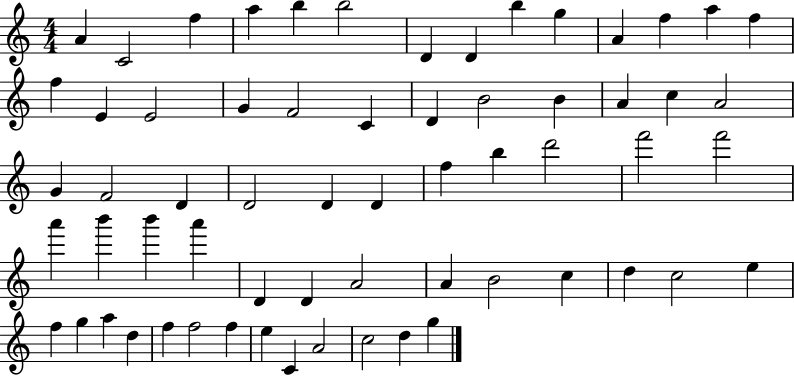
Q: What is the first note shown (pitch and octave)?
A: A4